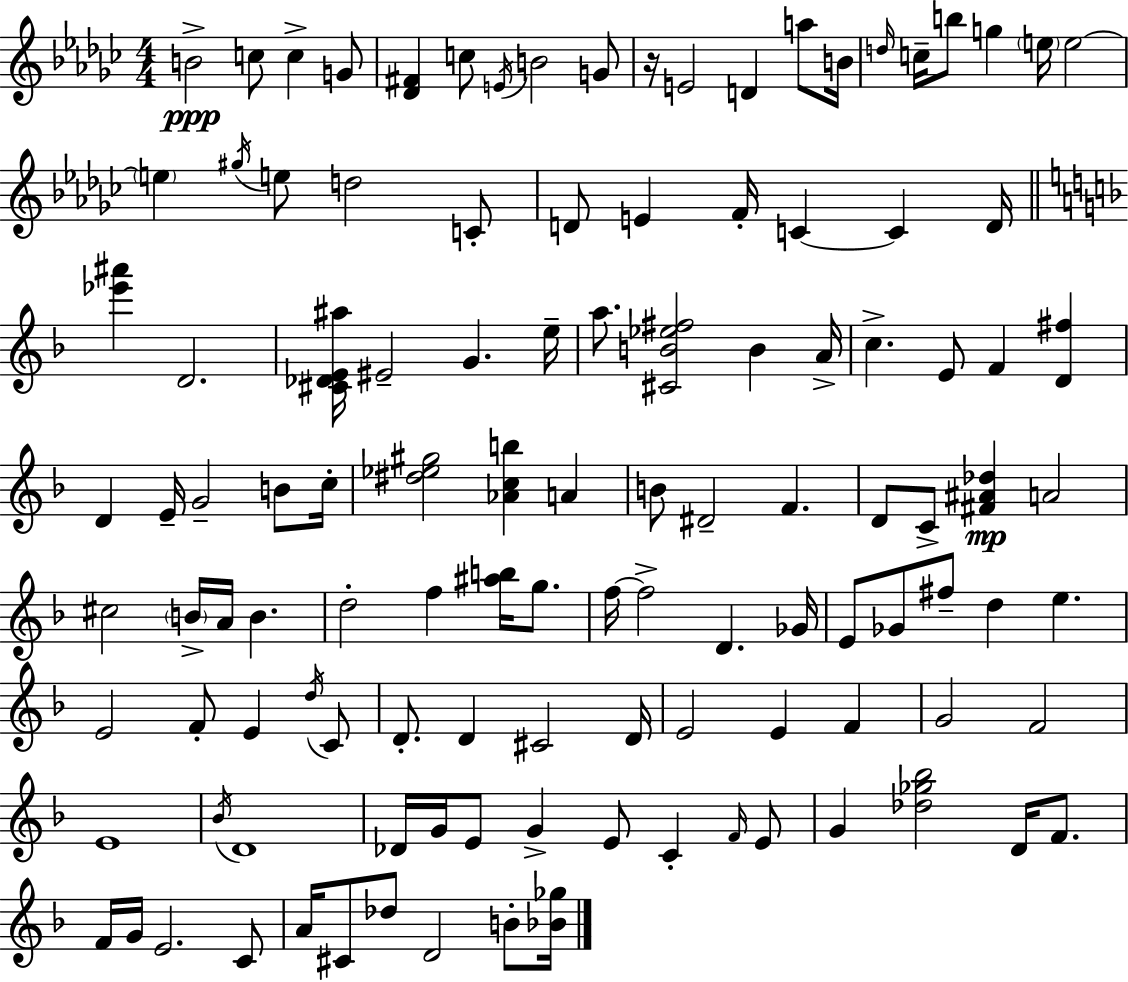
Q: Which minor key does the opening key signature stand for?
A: Eb minor